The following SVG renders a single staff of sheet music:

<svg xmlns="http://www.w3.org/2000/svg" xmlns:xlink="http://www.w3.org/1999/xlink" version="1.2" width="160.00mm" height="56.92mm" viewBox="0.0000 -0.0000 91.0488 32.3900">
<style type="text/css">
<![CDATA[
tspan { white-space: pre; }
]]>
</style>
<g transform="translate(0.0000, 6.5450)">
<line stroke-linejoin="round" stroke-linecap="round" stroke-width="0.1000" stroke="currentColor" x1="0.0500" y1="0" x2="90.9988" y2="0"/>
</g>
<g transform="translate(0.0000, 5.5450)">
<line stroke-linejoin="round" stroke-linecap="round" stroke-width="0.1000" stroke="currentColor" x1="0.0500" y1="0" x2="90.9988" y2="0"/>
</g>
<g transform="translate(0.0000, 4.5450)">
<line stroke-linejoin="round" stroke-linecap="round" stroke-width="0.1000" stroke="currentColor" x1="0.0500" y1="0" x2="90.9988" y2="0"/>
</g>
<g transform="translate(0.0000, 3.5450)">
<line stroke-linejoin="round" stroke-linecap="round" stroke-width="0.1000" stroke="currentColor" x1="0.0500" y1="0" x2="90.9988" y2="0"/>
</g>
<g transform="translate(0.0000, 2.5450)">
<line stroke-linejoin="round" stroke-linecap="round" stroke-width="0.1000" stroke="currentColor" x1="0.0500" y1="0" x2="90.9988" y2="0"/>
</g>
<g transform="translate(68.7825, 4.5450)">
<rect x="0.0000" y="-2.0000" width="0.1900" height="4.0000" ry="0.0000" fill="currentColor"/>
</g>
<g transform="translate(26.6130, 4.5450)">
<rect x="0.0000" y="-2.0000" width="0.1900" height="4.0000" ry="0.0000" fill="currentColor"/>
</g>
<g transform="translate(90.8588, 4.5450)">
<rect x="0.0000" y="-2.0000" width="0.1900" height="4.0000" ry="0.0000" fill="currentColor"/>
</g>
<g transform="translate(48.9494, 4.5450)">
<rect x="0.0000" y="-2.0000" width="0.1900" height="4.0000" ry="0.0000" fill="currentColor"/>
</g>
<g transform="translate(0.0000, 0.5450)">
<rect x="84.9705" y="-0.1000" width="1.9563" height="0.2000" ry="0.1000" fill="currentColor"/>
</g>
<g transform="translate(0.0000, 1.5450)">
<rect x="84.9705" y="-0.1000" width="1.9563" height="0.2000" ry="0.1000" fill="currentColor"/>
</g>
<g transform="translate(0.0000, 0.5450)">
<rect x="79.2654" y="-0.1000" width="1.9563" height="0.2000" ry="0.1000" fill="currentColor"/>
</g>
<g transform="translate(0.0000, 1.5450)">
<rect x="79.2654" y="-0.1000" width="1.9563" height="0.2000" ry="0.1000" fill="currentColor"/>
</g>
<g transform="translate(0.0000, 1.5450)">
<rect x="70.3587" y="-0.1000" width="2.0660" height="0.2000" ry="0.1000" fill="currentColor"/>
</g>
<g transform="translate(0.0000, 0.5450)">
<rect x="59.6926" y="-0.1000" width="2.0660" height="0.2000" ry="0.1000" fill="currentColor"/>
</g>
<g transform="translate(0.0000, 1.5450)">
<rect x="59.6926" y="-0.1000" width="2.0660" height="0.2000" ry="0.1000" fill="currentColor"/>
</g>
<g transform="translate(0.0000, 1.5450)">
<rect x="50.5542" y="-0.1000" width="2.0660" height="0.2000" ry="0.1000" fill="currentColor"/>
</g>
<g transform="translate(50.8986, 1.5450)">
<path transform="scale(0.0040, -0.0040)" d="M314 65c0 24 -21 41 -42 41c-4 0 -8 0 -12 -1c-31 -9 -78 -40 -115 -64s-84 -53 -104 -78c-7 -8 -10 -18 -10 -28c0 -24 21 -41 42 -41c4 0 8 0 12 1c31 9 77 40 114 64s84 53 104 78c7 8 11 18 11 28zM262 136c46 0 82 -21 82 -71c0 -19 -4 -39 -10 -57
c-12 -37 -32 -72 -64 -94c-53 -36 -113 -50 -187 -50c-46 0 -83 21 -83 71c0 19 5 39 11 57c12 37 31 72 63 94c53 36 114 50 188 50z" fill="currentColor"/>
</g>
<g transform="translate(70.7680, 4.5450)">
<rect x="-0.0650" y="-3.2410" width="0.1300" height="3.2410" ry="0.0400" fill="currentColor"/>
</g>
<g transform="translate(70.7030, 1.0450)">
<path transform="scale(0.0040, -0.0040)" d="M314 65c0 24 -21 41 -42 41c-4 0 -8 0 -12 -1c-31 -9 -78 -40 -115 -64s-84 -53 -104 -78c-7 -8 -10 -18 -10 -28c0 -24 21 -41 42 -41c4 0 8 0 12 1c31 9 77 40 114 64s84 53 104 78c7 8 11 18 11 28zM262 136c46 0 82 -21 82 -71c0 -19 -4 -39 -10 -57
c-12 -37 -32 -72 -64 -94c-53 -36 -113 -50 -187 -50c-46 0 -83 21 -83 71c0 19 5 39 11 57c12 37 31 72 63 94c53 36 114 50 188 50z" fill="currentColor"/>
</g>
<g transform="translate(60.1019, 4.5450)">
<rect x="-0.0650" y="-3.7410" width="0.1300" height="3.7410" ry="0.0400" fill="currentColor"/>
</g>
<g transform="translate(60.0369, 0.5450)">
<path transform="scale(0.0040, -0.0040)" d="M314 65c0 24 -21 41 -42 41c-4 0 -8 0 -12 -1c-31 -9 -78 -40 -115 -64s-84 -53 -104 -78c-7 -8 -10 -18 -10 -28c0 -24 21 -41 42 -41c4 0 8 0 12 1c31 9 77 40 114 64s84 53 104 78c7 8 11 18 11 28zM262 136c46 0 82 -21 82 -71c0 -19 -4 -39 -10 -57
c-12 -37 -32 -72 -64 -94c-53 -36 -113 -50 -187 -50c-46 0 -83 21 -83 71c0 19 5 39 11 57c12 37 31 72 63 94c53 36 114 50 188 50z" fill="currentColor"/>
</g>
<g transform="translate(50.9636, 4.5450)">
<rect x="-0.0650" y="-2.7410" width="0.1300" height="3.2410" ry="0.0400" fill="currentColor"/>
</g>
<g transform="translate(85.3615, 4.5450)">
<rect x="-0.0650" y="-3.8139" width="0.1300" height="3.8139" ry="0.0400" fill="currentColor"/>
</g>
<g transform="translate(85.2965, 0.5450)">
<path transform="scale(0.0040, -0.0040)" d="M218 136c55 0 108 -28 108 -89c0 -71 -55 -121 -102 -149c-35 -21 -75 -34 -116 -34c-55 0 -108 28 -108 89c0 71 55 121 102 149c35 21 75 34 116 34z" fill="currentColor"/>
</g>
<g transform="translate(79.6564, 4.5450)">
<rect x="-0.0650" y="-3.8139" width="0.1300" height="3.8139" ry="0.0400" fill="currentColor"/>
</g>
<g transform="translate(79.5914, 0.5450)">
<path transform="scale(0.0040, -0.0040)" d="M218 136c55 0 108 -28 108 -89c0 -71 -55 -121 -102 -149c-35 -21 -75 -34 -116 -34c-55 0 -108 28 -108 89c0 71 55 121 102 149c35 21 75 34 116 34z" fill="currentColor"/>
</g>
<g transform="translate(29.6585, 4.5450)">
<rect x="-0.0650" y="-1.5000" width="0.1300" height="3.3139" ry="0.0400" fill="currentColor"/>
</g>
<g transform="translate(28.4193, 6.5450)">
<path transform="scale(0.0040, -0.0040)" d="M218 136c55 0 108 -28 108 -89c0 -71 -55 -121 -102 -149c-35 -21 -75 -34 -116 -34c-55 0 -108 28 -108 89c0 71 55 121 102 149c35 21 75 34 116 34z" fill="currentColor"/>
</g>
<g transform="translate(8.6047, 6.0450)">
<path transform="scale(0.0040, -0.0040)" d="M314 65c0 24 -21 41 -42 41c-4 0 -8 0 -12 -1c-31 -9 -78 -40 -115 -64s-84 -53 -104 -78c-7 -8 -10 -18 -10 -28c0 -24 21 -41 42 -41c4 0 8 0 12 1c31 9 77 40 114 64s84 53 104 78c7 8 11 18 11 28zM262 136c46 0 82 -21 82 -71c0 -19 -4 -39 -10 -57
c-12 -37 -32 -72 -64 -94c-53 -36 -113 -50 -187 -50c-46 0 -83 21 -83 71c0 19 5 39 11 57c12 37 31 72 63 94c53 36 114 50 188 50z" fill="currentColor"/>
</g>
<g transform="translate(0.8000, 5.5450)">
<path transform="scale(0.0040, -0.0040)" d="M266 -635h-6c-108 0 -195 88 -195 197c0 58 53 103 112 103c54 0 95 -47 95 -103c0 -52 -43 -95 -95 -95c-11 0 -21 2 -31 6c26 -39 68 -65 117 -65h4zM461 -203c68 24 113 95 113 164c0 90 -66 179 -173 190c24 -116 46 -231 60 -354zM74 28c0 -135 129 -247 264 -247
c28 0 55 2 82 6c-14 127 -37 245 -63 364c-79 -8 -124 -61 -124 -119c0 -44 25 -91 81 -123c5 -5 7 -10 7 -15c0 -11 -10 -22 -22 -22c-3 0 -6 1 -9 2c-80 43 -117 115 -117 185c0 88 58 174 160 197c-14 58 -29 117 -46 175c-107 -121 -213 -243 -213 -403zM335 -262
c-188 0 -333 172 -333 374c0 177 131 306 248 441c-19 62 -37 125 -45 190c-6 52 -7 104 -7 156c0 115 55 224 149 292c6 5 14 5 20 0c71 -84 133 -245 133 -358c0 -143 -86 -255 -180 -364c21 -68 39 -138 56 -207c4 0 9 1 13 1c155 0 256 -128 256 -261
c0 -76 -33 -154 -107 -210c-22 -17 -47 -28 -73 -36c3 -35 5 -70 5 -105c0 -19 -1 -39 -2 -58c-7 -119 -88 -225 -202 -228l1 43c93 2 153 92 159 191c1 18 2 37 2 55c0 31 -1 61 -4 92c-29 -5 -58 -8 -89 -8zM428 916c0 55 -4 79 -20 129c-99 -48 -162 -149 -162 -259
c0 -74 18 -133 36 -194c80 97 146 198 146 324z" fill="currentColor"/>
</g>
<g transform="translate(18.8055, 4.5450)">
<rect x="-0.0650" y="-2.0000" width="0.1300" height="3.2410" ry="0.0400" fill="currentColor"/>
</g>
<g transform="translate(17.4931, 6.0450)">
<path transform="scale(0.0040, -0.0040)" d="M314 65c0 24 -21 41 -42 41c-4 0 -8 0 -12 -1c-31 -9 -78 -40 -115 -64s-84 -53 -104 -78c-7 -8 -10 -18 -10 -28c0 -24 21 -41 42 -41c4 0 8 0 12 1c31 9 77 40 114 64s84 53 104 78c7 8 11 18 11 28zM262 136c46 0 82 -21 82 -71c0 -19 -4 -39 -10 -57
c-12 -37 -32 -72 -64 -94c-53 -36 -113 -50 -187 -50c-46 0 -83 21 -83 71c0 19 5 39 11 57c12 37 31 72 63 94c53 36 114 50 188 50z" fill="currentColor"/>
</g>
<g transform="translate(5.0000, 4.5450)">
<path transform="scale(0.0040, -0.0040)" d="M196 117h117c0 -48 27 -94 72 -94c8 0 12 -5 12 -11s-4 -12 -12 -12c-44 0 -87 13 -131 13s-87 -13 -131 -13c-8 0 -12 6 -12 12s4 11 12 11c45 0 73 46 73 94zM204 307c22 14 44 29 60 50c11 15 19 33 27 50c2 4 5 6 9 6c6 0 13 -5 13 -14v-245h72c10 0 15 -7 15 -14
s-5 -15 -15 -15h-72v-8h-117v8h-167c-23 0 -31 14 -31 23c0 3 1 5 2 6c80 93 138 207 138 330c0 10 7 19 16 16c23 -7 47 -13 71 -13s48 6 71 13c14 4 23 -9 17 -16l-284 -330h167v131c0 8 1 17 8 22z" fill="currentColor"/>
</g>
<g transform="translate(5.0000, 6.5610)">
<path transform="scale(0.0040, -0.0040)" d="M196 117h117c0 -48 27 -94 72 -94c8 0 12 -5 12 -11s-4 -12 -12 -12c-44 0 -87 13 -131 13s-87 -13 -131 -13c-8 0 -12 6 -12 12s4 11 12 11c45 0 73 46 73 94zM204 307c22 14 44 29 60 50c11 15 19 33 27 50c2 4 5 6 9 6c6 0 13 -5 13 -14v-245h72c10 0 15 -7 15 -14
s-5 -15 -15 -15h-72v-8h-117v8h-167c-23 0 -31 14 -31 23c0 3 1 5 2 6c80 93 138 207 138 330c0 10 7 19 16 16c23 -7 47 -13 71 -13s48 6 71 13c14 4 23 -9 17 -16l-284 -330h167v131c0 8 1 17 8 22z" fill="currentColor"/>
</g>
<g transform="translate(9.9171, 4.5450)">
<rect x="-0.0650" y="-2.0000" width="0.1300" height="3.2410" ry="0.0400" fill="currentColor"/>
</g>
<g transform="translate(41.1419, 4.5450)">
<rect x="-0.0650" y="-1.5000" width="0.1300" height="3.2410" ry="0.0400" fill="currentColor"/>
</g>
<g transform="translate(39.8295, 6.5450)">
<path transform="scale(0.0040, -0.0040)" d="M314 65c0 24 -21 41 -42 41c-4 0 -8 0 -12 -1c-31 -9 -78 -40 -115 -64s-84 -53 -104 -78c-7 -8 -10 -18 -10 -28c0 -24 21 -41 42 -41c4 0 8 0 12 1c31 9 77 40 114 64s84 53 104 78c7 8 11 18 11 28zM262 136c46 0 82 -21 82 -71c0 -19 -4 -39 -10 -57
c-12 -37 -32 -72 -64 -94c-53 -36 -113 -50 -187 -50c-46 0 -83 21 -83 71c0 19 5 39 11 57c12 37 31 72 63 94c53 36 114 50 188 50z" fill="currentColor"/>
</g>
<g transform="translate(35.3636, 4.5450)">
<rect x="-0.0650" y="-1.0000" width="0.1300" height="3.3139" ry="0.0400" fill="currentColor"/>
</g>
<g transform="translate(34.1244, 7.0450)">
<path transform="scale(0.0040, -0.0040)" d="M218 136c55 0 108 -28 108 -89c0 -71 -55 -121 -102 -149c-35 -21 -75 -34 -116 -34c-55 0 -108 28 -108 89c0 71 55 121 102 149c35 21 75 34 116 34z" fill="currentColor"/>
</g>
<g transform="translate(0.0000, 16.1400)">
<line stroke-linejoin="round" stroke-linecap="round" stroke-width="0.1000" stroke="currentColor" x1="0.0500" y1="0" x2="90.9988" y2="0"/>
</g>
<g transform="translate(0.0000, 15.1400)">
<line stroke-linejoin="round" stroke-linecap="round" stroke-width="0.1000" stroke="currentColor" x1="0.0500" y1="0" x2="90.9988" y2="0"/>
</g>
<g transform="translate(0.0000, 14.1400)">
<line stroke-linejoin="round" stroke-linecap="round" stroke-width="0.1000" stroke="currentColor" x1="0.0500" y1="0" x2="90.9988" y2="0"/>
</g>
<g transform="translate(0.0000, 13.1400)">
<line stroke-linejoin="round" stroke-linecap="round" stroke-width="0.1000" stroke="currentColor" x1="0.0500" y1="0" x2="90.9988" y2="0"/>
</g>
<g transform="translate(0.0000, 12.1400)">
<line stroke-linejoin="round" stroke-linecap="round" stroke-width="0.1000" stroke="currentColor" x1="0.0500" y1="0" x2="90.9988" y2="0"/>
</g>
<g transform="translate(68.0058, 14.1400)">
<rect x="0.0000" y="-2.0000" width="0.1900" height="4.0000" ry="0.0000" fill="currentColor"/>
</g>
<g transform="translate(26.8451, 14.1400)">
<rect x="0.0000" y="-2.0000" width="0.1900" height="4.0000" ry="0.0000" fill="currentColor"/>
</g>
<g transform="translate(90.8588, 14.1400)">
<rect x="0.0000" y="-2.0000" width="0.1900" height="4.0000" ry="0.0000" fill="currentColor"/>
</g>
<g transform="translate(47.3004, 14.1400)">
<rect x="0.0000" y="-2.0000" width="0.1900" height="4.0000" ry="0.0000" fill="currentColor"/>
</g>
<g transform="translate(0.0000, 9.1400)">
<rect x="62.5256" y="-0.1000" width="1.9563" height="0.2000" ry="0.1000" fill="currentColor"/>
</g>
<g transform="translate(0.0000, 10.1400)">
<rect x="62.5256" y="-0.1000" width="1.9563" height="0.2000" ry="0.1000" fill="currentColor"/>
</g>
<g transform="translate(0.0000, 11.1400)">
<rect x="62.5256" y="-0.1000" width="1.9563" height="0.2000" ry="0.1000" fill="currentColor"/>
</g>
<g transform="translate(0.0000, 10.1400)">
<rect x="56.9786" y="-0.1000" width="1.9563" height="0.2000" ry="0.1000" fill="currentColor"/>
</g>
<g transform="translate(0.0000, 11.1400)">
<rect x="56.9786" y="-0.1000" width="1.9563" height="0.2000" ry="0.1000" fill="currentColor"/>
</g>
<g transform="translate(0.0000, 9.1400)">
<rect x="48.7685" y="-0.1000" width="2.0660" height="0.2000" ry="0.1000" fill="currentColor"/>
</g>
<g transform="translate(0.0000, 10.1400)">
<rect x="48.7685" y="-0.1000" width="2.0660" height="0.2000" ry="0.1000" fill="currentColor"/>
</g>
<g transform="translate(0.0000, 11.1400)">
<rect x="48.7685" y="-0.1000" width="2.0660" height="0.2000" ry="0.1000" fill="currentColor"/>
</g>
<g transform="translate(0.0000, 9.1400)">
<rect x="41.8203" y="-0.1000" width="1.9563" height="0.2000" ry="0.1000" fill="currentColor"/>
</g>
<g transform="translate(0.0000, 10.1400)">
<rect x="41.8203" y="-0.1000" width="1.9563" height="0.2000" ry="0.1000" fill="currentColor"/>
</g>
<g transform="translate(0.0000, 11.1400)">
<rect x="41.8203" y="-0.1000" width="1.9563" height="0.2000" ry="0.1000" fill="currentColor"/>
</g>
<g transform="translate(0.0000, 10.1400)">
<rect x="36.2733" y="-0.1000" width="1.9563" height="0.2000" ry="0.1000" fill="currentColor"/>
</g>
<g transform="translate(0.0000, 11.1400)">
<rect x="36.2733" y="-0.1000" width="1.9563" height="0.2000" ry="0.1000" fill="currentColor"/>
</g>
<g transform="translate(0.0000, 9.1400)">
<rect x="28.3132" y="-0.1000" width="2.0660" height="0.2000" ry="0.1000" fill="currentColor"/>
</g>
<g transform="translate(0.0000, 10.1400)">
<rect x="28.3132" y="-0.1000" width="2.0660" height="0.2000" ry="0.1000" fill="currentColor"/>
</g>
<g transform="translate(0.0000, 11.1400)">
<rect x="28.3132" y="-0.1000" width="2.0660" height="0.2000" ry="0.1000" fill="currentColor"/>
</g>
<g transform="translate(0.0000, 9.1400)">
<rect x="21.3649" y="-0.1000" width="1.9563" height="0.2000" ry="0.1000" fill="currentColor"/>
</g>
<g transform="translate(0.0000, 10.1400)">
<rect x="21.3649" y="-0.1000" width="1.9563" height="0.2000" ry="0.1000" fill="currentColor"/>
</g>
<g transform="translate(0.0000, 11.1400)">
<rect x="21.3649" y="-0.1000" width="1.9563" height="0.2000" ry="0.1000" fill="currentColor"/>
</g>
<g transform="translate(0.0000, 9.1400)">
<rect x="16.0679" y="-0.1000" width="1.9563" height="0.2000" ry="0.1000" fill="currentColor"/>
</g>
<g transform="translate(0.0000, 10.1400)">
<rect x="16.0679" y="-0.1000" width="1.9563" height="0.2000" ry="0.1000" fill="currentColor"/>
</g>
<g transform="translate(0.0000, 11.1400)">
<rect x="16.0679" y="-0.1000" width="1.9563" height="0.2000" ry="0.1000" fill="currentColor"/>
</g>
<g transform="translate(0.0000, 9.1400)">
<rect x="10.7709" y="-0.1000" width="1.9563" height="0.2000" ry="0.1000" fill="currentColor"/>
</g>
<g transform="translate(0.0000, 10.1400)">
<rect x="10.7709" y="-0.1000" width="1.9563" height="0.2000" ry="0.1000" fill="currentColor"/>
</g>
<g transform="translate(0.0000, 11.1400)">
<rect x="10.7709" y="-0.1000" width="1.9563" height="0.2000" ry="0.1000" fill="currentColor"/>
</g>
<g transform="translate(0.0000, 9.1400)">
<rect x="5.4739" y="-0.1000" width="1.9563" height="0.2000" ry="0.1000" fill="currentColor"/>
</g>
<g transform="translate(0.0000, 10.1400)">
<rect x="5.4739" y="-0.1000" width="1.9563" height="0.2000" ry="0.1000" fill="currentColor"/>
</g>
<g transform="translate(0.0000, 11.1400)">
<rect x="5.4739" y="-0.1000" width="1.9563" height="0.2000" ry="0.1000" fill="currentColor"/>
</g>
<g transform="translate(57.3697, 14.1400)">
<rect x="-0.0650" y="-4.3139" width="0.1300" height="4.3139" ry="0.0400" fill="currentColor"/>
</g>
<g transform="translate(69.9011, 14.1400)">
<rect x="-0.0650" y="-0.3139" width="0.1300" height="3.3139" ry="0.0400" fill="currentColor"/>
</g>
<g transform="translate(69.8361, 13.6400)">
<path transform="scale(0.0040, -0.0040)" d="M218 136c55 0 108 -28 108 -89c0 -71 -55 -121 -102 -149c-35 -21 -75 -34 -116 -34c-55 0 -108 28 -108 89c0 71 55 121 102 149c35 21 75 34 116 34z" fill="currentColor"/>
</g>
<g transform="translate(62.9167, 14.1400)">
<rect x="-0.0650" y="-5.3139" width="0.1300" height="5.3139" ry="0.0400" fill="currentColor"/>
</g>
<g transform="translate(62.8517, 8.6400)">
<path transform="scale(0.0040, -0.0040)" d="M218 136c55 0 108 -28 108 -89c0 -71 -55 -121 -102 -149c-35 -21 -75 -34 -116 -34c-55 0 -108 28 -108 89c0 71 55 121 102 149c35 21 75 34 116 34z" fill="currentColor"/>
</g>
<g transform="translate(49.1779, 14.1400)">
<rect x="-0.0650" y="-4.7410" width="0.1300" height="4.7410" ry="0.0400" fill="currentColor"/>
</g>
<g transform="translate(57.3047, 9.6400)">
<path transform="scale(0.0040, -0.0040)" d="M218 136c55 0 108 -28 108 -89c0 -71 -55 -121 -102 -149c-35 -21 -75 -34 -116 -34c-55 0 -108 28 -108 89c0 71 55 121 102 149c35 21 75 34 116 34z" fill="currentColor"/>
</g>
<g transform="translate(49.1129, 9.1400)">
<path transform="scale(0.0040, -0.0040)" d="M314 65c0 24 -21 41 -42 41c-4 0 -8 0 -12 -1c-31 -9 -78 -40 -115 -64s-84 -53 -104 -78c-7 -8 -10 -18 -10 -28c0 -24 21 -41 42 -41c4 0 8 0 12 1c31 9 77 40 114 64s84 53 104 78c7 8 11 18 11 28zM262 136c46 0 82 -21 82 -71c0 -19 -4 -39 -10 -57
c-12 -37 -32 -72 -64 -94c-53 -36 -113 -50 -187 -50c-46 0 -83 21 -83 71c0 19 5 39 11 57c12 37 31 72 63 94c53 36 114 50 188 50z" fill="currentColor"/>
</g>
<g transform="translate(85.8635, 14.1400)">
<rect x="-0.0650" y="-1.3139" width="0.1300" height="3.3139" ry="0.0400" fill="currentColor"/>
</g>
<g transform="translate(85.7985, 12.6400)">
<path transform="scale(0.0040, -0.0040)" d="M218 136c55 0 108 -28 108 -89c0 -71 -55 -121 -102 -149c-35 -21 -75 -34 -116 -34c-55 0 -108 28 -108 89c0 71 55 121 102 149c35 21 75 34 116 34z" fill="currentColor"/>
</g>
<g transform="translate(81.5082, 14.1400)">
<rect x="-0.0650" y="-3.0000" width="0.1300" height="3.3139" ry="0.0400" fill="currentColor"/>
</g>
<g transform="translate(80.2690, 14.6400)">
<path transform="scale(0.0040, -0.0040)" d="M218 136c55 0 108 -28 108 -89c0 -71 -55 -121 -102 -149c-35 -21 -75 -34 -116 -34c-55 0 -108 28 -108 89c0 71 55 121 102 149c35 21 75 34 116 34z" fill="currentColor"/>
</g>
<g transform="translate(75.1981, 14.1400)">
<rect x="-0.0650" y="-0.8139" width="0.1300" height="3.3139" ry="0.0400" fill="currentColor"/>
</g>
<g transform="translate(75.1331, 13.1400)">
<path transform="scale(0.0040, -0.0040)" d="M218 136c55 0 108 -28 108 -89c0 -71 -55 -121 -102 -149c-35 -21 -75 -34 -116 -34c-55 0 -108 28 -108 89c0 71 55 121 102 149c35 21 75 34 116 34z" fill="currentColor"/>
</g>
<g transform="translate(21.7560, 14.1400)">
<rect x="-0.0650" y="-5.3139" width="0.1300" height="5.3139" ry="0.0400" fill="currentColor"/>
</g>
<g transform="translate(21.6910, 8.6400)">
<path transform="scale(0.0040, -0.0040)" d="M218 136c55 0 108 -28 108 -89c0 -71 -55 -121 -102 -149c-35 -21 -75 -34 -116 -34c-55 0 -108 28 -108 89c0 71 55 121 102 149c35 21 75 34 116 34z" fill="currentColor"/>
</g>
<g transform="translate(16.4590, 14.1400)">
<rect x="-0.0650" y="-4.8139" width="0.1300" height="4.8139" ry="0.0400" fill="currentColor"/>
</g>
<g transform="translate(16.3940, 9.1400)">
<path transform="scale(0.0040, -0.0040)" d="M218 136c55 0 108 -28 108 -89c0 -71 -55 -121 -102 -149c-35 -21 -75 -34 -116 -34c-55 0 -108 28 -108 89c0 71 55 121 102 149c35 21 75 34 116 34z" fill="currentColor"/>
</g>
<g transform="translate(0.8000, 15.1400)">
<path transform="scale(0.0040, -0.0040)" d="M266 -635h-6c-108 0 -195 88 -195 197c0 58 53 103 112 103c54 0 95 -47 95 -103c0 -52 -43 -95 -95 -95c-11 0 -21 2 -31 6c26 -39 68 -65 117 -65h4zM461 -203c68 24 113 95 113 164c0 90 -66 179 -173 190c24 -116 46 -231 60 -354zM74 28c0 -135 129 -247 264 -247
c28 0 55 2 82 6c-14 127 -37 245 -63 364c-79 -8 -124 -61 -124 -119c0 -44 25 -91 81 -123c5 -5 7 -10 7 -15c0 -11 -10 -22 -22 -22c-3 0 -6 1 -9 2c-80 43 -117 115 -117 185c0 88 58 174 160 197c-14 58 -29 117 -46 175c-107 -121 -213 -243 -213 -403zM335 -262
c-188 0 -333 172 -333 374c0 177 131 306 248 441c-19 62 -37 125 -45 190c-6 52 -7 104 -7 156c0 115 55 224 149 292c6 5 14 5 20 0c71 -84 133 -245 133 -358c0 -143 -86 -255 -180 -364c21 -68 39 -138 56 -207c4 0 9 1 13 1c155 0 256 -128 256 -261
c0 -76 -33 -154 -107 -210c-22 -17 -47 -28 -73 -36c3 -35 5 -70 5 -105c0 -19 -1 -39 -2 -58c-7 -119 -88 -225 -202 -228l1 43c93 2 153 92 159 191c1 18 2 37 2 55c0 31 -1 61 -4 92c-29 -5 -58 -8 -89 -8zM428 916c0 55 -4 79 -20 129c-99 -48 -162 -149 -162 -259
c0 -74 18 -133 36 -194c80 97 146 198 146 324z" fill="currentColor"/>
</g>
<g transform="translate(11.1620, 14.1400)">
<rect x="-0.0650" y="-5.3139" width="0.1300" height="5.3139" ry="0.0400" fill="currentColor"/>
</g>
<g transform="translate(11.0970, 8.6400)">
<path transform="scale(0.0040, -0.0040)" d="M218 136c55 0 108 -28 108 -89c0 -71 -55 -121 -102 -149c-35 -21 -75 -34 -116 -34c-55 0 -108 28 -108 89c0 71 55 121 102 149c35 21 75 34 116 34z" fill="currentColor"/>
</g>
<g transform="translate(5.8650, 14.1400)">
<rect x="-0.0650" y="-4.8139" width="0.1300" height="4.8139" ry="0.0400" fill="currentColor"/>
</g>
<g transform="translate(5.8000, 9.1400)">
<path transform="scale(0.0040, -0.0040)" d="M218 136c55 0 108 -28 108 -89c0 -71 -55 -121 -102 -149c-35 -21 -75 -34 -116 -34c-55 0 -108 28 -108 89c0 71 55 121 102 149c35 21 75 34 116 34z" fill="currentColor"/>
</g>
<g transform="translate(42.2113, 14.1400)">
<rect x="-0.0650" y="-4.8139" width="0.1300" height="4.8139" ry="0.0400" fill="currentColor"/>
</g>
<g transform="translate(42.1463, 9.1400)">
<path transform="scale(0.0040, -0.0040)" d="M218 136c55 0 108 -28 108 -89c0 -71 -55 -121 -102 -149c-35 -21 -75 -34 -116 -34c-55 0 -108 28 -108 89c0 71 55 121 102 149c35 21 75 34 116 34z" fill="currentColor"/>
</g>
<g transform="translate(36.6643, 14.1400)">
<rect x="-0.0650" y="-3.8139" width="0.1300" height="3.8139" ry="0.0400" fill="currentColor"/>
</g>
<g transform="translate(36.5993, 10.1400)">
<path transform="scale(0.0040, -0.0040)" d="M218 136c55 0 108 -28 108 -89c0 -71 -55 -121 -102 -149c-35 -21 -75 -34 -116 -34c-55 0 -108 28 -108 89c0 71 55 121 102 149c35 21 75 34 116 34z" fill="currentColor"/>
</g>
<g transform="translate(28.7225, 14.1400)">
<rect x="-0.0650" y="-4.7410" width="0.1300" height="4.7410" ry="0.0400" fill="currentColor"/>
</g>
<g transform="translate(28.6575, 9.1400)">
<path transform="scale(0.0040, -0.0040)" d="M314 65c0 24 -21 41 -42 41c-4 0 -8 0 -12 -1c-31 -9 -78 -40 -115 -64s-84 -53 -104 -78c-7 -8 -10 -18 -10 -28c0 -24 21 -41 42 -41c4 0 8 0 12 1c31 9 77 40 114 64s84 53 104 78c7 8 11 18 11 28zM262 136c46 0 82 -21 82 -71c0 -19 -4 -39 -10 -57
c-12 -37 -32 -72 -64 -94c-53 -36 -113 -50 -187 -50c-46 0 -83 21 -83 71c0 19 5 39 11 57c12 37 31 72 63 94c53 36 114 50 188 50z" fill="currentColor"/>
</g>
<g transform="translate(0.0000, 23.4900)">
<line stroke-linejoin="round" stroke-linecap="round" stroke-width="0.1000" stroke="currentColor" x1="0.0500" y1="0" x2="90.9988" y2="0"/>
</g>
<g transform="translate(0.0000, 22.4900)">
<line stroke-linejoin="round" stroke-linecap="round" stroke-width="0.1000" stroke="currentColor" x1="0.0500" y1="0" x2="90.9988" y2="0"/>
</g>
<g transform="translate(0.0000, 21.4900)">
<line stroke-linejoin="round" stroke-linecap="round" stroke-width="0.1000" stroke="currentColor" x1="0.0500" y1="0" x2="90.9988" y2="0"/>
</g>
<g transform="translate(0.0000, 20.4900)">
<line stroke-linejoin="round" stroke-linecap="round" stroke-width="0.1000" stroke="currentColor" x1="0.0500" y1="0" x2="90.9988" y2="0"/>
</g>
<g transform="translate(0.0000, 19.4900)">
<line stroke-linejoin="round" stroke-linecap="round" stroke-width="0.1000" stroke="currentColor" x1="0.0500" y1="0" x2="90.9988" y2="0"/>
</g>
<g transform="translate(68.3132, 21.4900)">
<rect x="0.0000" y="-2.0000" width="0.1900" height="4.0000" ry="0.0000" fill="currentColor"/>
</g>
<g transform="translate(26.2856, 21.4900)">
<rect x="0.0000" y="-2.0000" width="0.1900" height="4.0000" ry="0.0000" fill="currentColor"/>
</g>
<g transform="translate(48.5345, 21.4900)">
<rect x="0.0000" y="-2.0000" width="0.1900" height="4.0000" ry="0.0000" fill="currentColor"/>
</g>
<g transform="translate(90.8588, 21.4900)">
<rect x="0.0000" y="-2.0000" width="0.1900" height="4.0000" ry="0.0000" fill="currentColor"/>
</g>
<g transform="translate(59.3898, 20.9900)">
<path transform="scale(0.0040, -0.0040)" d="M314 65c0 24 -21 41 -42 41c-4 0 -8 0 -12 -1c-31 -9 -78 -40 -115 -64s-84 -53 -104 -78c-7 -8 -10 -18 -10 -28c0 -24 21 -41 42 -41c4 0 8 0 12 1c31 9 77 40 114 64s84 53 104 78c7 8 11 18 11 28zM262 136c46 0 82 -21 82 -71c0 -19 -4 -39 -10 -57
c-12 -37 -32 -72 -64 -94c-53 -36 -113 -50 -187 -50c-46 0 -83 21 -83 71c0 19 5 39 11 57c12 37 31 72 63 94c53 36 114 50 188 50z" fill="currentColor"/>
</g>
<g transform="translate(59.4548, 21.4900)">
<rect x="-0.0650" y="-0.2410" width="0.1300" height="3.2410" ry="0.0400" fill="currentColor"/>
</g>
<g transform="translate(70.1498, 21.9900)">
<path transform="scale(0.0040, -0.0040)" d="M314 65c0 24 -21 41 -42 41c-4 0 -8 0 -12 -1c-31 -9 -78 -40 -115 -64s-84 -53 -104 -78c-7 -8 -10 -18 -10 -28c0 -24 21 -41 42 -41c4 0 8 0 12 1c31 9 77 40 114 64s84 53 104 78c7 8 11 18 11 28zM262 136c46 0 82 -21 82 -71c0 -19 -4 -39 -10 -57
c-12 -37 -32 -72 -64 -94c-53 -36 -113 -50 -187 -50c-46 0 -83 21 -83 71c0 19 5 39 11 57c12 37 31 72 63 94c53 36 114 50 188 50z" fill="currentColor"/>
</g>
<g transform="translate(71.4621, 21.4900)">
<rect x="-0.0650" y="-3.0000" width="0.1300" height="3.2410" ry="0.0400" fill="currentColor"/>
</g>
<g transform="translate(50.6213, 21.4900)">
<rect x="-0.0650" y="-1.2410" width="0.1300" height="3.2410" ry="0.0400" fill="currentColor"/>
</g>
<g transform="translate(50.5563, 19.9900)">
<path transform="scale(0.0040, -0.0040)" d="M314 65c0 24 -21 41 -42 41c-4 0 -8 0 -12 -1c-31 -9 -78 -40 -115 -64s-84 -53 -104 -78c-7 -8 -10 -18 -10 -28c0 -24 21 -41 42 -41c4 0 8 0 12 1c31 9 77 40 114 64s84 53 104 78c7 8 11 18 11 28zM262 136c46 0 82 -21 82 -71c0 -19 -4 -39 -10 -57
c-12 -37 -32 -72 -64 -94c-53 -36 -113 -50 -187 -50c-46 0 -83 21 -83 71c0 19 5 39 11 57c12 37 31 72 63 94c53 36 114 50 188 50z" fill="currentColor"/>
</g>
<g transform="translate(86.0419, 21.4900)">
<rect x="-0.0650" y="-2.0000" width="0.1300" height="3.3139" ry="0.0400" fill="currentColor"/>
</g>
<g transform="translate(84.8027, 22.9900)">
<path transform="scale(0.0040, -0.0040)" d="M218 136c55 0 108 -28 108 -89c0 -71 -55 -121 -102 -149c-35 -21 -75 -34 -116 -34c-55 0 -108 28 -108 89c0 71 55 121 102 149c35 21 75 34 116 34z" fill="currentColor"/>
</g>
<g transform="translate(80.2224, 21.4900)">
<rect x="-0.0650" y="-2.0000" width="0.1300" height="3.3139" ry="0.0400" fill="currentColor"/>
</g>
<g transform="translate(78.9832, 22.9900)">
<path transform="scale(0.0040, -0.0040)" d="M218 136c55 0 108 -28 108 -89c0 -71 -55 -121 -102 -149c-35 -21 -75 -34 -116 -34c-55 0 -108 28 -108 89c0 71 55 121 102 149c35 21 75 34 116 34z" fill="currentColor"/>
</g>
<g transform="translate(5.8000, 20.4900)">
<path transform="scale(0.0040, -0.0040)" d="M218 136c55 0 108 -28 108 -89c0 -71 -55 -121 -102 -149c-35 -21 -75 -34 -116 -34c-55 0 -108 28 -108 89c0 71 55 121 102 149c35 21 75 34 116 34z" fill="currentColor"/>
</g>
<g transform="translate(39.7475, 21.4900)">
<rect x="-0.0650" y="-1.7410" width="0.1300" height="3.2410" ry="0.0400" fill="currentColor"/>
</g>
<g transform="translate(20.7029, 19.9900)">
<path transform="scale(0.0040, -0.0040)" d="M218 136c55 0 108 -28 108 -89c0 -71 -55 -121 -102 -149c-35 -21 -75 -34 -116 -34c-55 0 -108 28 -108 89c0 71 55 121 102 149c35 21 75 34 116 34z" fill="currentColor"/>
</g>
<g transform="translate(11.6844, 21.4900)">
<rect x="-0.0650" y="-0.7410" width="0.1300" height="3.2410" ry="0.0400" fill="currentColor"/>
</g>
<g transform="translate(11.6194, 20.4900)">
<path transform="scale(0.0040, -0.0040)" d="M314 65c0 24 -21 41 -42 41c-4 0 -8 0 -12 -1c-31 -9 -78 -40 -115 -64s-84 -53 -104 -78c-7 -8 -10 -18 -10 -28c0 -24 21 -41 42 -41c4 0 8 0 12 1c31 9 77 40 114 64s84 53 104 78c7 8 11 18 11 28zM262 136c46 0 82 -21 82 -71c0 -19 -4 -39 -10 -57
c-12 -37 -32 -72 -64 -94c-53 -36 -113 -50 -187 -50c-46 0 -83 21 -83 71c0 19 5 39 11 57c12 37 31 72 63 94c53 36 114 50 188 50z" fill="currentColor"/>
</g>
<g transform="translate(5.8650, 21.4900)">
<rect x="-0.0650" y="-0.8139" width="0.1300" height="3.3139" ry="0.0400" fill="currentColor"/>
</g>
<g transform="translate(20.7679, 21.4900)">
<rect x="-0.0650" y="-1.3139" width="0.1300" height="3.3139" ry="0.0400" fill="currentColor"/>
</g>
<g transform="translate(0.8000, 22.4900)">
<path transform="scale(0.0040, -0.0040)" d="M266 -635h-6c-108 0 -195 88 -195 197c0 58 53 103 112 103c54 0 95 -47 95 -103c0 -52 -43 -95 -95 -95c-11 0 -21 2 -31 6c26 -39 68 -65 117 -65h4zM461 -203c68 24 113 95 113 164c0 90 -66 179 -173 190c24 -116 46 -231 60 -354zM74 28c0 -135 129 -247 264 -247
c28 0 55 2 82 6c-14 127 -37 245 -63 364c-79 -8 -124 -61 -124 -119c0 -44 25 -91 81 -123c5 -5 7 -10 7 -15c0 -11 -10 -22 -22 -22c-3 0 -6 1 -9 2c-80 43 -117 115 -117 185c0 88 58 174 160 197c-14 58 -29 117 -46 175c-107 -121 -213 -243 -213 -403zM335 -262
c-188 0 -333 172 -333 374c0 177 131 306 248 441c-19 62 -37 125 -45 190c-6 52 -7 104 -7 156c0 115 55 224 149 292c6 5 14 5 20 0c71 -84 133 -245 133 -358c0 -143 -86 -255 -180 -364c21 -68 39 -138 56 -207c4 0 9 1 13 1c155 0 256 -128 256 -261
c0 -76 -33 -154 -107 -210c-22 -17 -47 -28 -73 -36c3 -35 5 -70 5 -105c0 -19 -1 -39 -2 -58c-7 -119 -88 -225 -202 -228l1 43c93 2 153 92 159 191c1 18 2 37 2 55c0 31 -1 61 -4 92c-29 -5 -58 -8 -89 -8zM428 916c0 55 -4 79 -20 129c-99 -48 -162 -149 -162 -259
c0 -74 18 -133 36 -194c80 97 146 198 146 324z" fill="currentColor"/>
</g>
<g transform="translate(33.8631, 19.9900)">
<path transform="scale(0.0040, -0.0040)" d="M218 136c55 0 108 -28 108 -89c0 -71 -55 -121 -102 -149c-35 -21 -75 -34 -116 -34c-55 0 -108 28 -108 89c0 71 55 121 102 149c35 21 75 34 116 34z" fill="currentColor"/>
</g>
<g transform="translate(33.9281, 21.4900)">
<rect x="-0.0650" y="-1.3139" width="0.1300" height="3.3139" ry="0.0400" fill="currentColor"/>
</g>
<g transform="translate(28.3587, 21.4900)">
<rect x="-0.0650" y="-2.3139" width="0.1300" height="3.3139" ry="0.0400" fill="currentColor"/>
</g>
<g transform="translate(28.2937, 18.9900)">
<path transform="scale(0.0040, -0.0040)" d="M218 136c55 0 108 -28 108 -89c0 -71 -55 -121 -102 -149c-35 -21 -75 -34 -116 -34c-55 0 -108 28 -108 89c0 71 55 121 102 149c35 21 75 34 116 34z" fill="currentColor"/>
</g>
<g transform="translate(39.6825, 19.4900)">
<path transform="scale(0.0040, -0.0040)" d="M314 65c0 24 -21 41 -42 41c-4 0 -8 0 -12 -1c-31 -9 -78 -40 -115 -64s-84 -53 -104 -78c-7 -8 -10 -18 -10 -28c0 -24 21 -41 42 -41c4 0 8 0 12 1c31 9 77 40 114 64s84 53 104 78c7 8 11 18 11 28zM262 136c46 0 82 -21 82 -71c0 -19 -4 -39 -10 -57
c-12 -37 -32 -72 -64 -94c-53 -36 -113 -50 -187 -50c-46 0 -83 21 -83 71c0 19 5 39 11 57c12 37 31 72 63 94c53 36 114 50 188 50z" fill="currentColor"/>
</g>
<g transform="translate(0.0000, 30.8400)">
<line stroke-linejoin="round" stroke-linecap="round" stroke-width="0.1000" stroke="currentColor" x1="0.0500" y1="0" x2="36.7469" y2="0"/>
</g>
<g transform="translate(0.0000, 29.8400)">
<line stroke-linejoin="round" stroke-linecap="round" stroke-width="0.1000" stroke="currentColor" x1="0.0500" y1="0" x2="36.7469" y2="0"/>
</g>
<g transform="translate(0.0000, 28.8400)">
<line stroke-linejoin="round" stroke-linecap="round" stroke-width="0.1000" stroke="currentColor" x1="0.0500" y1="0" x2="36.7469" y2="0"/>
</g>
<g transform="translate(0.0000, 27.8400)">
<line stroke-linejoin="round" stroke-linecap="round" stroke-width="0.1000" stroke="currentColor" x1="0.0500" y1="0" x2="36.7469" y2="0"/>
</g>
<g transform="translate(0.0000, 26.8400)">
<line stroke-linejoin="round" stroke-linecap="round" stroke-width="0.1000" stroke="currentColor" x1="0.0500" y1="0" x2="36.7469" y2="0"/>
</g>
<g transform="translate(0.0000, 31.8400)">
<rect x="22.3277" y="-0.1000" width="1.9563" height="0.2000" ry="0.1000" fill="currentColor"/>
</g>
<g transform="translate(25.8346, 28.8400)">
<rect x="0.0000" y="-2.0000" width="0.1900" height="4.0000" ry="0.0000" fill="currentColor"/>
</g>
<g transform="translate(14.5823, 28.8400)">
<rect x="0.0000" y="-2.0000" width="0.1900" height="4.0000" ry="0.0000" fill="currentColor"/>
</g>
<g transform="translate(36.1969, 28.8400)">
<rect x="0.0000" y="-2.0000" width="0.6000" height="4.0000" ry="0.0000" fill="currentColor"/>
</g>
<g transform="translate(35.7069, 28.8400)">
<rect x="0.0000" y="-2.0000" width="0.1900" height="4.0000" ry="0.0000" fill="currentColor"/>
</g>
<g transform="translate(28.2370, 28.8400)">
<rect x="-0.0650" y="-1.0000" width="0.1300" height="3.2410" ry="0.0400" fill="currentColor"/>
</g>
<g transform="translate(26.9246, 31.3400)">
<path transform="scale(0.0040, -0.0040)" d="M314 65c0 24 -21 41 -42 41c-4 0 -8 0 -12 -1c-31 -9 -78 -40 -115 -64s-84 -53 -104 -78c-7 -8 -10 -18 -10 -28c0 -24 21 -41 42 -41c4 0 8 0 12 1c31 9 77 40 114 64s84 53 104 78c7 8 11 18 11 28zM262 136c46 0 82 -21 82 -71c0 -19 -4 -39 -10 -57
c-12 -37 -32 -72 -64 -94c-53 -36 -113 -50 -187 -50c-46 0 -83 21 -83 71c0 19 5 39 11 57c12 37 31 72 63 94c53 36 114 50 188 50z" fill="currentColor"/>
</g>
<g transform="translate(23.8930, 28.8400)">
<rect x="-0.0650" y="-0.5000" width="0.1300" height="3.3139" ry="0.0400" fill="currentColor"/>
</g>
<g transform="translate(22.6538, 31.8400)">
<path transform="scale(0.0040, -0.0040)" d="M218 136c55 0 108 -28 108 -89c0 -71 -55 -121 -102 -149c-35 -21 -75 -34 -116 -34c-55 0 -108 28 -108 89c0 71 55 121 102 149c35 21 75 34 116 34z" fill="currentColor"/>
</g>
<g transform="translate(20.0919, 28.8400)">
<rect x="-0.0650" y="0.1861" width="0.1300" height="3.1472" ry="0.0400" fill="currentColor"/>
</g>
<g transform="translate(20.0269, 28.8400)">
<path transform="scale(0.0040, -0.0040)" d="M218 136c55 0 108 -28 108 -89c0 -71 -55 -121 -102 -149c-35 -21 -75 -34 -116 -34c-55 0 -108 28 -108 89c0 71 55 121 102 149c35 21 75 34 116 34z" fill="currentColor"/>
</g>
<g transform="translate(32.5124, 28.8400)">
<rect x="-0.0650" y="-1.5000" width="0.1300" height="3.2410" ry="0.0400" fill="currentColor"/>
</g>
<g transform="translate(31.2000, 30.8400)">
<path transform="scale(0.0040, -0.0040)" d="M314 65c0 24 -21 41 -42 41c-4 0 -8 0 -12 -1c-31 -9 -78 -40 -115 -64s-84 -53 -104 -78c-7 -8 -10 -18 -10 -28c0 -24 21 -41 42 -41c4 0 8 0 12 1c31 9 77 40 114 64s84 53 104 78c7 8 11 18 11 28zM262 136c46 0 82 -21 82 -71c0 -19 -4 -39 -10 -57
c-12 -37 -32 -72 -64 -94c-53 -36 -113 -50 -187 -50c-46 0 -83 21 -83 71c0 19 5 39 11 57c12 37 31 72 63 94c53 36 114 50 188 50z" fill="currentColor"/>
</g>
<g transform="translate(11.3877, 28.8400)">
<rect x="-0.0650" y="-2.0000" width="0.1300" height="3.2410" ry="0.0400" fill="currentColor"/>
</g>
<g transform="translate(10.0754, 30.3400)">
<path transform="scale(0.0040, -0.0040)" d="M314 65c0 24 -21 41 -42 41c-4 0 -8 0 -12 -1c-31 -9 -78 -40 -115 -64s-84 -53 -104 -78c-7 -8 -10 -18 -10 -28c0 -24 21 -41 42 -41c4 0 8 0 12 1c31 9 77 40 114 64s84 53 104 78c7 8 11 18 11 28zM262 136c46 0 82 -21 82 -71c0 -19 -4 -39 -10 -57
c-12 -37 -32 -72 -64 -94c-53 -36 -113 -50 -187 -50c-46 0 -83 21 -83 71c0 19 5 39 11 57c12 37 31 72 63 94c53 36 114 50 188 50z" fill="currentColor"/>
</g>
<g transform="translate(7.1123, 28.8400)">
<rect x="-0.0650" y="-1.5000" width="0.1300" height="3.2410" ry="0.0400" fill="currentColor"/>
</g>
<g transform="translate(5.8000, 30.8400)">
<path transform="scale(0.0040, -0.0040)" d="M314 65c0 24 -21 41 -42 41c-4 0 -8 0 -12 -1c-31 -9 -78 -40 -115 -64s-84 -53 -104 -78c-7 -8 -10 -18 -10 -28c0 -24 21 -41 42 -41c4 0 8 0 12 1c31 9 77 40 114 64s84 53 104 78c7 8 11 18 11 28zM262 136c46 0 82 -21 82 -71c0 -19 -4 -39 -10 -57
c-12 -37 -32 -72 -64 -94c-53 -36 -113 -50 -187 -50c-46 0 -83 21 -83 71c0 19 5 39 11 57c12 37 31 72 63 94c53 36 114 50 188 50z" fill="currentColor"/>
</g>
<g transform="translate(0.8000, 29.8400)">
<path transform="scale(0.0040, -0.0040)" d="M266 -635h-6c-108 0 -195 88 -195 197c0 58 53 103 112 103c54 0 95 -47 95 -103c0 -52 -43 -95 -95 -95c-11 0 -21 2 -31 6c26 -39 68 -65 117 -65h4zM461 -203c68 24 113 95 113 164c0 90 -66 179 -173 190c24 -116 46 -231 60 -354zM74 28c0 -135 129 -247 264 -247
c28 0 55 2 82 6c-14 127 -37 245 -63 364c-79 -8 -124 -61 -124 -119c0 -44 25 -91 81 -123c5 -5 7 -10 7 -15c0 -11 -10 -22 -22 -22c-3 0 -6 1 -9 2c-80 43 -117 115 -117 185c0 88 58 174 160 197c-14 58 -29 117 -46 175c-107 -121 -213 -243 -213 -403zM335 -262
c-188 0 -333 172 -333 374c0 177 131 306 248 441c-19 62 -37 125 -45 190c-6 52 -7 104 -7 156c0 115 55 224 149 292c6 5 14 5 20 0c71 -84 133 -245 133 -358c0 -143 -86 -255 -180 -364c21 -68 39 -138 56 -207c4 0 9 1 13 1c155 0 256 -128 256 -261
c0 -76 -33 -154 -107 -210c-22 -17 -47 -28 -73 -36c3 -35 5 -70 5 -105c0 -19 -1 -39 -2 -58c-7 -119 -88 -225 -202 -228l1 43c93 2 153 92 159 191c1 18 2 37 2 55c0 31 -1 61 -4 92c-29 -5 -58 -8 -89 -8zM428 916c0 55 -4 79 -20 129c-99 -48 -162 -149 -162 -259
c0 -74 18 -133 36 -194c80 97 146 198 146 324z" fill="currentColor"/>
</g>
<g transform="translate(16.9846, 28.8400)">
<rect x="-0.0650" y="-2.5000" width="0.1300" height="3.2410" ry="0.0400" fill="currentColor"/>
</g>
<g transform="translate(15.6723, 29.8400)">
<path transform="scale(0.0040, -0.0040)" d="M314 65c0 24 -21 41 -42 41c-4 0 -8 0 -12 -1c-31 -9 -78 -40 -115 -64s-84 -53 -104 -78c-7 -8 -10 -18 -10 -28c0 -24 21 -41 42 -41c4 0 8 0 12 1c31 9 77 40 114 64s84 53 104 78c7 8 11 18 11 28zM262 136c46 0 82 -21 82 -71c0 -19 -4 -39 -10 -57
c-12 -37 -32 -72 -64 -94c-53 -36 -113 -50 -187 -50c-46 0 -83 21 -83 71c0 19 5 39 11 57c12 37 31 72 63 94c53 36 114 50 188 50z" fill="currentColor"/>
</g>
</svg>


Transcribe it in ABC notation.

X:1
T:
M:4/4
L:1/8
K:C
F4 F4 | E2 D2 E4 | a4 c'4 | b4 c'2 c'2 |
e'2 f'2 e'2 f'2 | e'4 c'2 e'2 | e'4 d'2 f'2 | c2 d2 A2 e2 |
d2 d4 e2 | g2 e2 f4 | e4 c4 | A4 F2 F2 |
E4 F4 | G4 B2 C2 | D4 E4 |]